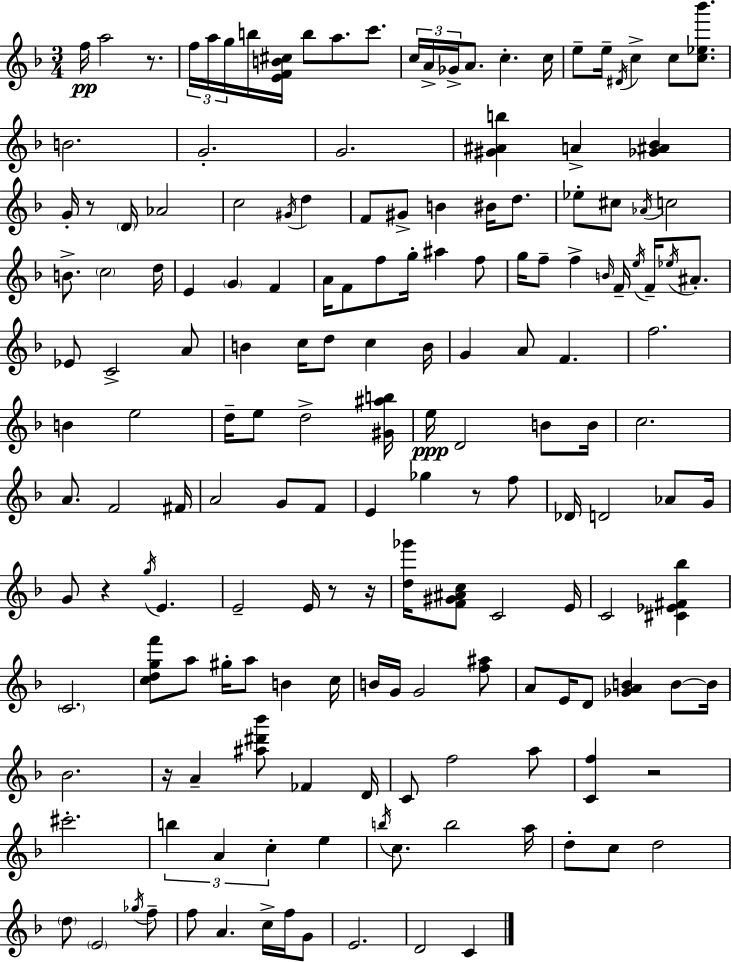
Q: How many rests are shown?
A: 8